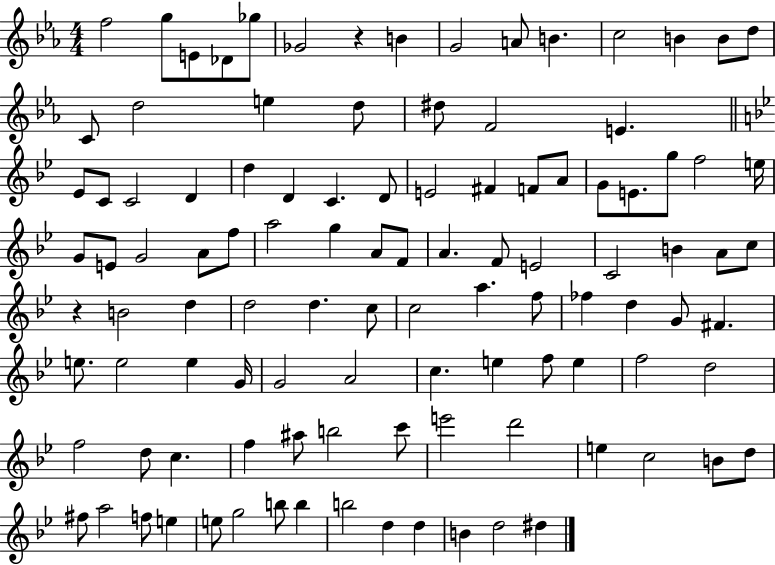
F5/h G5/e E4/e Db4/e Gb5/e Gb4/h R/q B4/q G4/h A4/e B4/q. C5/h B4/q B4/e D5/e C4/e D5/h E5/q D5/e D#5/e F4/h E4/q. Eb4/e C4/e C4/h D4/q D5/q D4/q C4/q. D4/e E4/h F#4/q F4/e A4/e G4/e E4/e. G5/e F5/h E5/s G4/e E4/e G4/h A4/e F5/e A5/h G5/q A4/e F4/e A4/q. F4/e E4/h C4/h B4/q A4/e C5/e R/q B4/h D5/q D5/h D5/q. C5/e C5/h A5/q. F5/e Fb5/q D5/q G4/e F#4/q. E5/e. E5/h E5/q G4/s G4/h A4/h C5/q. E5/q F5/e E5/q F5/h D5/h F5/h D5/e C5/q. F5/q A#5/e B5/h C6/e E6/h D6/h E5/q C5/h B4/e D5/e F#5/e A5/h F5/e E5/q E5/e G5/h B5/e B5/q B5/h D5/q D5/q B4/q D5/h D#5/q